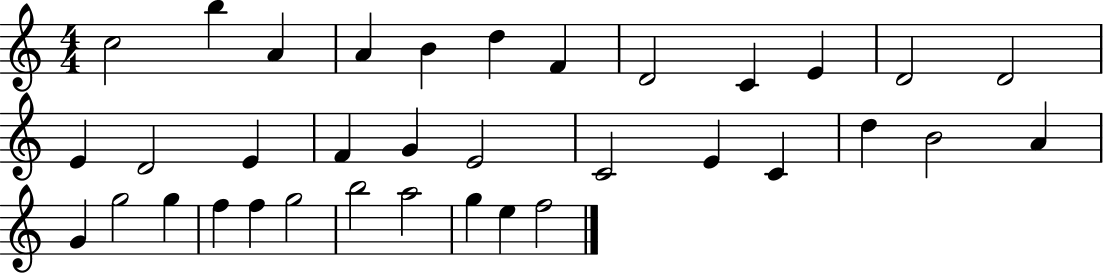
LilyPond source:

{
  \clef treble
  \numericTimeSignature
  \time 4/4
  \key c \major
  c''2 b''4 a'4 | a'4 b'4 d''4 f'4 | d'2 c'4 e'4 | d'2 d'2 | \break e'4 d'2 e'4 | f'4 g'4 e'2 | c'2 e'4 c'4 | d''4 b'2 a'4 | \break g'4 g''2 g''4 | f''4 f''4 g''2 | b''2 a''2 | g''4 e''4 f''2 | \break \bar "|."
}